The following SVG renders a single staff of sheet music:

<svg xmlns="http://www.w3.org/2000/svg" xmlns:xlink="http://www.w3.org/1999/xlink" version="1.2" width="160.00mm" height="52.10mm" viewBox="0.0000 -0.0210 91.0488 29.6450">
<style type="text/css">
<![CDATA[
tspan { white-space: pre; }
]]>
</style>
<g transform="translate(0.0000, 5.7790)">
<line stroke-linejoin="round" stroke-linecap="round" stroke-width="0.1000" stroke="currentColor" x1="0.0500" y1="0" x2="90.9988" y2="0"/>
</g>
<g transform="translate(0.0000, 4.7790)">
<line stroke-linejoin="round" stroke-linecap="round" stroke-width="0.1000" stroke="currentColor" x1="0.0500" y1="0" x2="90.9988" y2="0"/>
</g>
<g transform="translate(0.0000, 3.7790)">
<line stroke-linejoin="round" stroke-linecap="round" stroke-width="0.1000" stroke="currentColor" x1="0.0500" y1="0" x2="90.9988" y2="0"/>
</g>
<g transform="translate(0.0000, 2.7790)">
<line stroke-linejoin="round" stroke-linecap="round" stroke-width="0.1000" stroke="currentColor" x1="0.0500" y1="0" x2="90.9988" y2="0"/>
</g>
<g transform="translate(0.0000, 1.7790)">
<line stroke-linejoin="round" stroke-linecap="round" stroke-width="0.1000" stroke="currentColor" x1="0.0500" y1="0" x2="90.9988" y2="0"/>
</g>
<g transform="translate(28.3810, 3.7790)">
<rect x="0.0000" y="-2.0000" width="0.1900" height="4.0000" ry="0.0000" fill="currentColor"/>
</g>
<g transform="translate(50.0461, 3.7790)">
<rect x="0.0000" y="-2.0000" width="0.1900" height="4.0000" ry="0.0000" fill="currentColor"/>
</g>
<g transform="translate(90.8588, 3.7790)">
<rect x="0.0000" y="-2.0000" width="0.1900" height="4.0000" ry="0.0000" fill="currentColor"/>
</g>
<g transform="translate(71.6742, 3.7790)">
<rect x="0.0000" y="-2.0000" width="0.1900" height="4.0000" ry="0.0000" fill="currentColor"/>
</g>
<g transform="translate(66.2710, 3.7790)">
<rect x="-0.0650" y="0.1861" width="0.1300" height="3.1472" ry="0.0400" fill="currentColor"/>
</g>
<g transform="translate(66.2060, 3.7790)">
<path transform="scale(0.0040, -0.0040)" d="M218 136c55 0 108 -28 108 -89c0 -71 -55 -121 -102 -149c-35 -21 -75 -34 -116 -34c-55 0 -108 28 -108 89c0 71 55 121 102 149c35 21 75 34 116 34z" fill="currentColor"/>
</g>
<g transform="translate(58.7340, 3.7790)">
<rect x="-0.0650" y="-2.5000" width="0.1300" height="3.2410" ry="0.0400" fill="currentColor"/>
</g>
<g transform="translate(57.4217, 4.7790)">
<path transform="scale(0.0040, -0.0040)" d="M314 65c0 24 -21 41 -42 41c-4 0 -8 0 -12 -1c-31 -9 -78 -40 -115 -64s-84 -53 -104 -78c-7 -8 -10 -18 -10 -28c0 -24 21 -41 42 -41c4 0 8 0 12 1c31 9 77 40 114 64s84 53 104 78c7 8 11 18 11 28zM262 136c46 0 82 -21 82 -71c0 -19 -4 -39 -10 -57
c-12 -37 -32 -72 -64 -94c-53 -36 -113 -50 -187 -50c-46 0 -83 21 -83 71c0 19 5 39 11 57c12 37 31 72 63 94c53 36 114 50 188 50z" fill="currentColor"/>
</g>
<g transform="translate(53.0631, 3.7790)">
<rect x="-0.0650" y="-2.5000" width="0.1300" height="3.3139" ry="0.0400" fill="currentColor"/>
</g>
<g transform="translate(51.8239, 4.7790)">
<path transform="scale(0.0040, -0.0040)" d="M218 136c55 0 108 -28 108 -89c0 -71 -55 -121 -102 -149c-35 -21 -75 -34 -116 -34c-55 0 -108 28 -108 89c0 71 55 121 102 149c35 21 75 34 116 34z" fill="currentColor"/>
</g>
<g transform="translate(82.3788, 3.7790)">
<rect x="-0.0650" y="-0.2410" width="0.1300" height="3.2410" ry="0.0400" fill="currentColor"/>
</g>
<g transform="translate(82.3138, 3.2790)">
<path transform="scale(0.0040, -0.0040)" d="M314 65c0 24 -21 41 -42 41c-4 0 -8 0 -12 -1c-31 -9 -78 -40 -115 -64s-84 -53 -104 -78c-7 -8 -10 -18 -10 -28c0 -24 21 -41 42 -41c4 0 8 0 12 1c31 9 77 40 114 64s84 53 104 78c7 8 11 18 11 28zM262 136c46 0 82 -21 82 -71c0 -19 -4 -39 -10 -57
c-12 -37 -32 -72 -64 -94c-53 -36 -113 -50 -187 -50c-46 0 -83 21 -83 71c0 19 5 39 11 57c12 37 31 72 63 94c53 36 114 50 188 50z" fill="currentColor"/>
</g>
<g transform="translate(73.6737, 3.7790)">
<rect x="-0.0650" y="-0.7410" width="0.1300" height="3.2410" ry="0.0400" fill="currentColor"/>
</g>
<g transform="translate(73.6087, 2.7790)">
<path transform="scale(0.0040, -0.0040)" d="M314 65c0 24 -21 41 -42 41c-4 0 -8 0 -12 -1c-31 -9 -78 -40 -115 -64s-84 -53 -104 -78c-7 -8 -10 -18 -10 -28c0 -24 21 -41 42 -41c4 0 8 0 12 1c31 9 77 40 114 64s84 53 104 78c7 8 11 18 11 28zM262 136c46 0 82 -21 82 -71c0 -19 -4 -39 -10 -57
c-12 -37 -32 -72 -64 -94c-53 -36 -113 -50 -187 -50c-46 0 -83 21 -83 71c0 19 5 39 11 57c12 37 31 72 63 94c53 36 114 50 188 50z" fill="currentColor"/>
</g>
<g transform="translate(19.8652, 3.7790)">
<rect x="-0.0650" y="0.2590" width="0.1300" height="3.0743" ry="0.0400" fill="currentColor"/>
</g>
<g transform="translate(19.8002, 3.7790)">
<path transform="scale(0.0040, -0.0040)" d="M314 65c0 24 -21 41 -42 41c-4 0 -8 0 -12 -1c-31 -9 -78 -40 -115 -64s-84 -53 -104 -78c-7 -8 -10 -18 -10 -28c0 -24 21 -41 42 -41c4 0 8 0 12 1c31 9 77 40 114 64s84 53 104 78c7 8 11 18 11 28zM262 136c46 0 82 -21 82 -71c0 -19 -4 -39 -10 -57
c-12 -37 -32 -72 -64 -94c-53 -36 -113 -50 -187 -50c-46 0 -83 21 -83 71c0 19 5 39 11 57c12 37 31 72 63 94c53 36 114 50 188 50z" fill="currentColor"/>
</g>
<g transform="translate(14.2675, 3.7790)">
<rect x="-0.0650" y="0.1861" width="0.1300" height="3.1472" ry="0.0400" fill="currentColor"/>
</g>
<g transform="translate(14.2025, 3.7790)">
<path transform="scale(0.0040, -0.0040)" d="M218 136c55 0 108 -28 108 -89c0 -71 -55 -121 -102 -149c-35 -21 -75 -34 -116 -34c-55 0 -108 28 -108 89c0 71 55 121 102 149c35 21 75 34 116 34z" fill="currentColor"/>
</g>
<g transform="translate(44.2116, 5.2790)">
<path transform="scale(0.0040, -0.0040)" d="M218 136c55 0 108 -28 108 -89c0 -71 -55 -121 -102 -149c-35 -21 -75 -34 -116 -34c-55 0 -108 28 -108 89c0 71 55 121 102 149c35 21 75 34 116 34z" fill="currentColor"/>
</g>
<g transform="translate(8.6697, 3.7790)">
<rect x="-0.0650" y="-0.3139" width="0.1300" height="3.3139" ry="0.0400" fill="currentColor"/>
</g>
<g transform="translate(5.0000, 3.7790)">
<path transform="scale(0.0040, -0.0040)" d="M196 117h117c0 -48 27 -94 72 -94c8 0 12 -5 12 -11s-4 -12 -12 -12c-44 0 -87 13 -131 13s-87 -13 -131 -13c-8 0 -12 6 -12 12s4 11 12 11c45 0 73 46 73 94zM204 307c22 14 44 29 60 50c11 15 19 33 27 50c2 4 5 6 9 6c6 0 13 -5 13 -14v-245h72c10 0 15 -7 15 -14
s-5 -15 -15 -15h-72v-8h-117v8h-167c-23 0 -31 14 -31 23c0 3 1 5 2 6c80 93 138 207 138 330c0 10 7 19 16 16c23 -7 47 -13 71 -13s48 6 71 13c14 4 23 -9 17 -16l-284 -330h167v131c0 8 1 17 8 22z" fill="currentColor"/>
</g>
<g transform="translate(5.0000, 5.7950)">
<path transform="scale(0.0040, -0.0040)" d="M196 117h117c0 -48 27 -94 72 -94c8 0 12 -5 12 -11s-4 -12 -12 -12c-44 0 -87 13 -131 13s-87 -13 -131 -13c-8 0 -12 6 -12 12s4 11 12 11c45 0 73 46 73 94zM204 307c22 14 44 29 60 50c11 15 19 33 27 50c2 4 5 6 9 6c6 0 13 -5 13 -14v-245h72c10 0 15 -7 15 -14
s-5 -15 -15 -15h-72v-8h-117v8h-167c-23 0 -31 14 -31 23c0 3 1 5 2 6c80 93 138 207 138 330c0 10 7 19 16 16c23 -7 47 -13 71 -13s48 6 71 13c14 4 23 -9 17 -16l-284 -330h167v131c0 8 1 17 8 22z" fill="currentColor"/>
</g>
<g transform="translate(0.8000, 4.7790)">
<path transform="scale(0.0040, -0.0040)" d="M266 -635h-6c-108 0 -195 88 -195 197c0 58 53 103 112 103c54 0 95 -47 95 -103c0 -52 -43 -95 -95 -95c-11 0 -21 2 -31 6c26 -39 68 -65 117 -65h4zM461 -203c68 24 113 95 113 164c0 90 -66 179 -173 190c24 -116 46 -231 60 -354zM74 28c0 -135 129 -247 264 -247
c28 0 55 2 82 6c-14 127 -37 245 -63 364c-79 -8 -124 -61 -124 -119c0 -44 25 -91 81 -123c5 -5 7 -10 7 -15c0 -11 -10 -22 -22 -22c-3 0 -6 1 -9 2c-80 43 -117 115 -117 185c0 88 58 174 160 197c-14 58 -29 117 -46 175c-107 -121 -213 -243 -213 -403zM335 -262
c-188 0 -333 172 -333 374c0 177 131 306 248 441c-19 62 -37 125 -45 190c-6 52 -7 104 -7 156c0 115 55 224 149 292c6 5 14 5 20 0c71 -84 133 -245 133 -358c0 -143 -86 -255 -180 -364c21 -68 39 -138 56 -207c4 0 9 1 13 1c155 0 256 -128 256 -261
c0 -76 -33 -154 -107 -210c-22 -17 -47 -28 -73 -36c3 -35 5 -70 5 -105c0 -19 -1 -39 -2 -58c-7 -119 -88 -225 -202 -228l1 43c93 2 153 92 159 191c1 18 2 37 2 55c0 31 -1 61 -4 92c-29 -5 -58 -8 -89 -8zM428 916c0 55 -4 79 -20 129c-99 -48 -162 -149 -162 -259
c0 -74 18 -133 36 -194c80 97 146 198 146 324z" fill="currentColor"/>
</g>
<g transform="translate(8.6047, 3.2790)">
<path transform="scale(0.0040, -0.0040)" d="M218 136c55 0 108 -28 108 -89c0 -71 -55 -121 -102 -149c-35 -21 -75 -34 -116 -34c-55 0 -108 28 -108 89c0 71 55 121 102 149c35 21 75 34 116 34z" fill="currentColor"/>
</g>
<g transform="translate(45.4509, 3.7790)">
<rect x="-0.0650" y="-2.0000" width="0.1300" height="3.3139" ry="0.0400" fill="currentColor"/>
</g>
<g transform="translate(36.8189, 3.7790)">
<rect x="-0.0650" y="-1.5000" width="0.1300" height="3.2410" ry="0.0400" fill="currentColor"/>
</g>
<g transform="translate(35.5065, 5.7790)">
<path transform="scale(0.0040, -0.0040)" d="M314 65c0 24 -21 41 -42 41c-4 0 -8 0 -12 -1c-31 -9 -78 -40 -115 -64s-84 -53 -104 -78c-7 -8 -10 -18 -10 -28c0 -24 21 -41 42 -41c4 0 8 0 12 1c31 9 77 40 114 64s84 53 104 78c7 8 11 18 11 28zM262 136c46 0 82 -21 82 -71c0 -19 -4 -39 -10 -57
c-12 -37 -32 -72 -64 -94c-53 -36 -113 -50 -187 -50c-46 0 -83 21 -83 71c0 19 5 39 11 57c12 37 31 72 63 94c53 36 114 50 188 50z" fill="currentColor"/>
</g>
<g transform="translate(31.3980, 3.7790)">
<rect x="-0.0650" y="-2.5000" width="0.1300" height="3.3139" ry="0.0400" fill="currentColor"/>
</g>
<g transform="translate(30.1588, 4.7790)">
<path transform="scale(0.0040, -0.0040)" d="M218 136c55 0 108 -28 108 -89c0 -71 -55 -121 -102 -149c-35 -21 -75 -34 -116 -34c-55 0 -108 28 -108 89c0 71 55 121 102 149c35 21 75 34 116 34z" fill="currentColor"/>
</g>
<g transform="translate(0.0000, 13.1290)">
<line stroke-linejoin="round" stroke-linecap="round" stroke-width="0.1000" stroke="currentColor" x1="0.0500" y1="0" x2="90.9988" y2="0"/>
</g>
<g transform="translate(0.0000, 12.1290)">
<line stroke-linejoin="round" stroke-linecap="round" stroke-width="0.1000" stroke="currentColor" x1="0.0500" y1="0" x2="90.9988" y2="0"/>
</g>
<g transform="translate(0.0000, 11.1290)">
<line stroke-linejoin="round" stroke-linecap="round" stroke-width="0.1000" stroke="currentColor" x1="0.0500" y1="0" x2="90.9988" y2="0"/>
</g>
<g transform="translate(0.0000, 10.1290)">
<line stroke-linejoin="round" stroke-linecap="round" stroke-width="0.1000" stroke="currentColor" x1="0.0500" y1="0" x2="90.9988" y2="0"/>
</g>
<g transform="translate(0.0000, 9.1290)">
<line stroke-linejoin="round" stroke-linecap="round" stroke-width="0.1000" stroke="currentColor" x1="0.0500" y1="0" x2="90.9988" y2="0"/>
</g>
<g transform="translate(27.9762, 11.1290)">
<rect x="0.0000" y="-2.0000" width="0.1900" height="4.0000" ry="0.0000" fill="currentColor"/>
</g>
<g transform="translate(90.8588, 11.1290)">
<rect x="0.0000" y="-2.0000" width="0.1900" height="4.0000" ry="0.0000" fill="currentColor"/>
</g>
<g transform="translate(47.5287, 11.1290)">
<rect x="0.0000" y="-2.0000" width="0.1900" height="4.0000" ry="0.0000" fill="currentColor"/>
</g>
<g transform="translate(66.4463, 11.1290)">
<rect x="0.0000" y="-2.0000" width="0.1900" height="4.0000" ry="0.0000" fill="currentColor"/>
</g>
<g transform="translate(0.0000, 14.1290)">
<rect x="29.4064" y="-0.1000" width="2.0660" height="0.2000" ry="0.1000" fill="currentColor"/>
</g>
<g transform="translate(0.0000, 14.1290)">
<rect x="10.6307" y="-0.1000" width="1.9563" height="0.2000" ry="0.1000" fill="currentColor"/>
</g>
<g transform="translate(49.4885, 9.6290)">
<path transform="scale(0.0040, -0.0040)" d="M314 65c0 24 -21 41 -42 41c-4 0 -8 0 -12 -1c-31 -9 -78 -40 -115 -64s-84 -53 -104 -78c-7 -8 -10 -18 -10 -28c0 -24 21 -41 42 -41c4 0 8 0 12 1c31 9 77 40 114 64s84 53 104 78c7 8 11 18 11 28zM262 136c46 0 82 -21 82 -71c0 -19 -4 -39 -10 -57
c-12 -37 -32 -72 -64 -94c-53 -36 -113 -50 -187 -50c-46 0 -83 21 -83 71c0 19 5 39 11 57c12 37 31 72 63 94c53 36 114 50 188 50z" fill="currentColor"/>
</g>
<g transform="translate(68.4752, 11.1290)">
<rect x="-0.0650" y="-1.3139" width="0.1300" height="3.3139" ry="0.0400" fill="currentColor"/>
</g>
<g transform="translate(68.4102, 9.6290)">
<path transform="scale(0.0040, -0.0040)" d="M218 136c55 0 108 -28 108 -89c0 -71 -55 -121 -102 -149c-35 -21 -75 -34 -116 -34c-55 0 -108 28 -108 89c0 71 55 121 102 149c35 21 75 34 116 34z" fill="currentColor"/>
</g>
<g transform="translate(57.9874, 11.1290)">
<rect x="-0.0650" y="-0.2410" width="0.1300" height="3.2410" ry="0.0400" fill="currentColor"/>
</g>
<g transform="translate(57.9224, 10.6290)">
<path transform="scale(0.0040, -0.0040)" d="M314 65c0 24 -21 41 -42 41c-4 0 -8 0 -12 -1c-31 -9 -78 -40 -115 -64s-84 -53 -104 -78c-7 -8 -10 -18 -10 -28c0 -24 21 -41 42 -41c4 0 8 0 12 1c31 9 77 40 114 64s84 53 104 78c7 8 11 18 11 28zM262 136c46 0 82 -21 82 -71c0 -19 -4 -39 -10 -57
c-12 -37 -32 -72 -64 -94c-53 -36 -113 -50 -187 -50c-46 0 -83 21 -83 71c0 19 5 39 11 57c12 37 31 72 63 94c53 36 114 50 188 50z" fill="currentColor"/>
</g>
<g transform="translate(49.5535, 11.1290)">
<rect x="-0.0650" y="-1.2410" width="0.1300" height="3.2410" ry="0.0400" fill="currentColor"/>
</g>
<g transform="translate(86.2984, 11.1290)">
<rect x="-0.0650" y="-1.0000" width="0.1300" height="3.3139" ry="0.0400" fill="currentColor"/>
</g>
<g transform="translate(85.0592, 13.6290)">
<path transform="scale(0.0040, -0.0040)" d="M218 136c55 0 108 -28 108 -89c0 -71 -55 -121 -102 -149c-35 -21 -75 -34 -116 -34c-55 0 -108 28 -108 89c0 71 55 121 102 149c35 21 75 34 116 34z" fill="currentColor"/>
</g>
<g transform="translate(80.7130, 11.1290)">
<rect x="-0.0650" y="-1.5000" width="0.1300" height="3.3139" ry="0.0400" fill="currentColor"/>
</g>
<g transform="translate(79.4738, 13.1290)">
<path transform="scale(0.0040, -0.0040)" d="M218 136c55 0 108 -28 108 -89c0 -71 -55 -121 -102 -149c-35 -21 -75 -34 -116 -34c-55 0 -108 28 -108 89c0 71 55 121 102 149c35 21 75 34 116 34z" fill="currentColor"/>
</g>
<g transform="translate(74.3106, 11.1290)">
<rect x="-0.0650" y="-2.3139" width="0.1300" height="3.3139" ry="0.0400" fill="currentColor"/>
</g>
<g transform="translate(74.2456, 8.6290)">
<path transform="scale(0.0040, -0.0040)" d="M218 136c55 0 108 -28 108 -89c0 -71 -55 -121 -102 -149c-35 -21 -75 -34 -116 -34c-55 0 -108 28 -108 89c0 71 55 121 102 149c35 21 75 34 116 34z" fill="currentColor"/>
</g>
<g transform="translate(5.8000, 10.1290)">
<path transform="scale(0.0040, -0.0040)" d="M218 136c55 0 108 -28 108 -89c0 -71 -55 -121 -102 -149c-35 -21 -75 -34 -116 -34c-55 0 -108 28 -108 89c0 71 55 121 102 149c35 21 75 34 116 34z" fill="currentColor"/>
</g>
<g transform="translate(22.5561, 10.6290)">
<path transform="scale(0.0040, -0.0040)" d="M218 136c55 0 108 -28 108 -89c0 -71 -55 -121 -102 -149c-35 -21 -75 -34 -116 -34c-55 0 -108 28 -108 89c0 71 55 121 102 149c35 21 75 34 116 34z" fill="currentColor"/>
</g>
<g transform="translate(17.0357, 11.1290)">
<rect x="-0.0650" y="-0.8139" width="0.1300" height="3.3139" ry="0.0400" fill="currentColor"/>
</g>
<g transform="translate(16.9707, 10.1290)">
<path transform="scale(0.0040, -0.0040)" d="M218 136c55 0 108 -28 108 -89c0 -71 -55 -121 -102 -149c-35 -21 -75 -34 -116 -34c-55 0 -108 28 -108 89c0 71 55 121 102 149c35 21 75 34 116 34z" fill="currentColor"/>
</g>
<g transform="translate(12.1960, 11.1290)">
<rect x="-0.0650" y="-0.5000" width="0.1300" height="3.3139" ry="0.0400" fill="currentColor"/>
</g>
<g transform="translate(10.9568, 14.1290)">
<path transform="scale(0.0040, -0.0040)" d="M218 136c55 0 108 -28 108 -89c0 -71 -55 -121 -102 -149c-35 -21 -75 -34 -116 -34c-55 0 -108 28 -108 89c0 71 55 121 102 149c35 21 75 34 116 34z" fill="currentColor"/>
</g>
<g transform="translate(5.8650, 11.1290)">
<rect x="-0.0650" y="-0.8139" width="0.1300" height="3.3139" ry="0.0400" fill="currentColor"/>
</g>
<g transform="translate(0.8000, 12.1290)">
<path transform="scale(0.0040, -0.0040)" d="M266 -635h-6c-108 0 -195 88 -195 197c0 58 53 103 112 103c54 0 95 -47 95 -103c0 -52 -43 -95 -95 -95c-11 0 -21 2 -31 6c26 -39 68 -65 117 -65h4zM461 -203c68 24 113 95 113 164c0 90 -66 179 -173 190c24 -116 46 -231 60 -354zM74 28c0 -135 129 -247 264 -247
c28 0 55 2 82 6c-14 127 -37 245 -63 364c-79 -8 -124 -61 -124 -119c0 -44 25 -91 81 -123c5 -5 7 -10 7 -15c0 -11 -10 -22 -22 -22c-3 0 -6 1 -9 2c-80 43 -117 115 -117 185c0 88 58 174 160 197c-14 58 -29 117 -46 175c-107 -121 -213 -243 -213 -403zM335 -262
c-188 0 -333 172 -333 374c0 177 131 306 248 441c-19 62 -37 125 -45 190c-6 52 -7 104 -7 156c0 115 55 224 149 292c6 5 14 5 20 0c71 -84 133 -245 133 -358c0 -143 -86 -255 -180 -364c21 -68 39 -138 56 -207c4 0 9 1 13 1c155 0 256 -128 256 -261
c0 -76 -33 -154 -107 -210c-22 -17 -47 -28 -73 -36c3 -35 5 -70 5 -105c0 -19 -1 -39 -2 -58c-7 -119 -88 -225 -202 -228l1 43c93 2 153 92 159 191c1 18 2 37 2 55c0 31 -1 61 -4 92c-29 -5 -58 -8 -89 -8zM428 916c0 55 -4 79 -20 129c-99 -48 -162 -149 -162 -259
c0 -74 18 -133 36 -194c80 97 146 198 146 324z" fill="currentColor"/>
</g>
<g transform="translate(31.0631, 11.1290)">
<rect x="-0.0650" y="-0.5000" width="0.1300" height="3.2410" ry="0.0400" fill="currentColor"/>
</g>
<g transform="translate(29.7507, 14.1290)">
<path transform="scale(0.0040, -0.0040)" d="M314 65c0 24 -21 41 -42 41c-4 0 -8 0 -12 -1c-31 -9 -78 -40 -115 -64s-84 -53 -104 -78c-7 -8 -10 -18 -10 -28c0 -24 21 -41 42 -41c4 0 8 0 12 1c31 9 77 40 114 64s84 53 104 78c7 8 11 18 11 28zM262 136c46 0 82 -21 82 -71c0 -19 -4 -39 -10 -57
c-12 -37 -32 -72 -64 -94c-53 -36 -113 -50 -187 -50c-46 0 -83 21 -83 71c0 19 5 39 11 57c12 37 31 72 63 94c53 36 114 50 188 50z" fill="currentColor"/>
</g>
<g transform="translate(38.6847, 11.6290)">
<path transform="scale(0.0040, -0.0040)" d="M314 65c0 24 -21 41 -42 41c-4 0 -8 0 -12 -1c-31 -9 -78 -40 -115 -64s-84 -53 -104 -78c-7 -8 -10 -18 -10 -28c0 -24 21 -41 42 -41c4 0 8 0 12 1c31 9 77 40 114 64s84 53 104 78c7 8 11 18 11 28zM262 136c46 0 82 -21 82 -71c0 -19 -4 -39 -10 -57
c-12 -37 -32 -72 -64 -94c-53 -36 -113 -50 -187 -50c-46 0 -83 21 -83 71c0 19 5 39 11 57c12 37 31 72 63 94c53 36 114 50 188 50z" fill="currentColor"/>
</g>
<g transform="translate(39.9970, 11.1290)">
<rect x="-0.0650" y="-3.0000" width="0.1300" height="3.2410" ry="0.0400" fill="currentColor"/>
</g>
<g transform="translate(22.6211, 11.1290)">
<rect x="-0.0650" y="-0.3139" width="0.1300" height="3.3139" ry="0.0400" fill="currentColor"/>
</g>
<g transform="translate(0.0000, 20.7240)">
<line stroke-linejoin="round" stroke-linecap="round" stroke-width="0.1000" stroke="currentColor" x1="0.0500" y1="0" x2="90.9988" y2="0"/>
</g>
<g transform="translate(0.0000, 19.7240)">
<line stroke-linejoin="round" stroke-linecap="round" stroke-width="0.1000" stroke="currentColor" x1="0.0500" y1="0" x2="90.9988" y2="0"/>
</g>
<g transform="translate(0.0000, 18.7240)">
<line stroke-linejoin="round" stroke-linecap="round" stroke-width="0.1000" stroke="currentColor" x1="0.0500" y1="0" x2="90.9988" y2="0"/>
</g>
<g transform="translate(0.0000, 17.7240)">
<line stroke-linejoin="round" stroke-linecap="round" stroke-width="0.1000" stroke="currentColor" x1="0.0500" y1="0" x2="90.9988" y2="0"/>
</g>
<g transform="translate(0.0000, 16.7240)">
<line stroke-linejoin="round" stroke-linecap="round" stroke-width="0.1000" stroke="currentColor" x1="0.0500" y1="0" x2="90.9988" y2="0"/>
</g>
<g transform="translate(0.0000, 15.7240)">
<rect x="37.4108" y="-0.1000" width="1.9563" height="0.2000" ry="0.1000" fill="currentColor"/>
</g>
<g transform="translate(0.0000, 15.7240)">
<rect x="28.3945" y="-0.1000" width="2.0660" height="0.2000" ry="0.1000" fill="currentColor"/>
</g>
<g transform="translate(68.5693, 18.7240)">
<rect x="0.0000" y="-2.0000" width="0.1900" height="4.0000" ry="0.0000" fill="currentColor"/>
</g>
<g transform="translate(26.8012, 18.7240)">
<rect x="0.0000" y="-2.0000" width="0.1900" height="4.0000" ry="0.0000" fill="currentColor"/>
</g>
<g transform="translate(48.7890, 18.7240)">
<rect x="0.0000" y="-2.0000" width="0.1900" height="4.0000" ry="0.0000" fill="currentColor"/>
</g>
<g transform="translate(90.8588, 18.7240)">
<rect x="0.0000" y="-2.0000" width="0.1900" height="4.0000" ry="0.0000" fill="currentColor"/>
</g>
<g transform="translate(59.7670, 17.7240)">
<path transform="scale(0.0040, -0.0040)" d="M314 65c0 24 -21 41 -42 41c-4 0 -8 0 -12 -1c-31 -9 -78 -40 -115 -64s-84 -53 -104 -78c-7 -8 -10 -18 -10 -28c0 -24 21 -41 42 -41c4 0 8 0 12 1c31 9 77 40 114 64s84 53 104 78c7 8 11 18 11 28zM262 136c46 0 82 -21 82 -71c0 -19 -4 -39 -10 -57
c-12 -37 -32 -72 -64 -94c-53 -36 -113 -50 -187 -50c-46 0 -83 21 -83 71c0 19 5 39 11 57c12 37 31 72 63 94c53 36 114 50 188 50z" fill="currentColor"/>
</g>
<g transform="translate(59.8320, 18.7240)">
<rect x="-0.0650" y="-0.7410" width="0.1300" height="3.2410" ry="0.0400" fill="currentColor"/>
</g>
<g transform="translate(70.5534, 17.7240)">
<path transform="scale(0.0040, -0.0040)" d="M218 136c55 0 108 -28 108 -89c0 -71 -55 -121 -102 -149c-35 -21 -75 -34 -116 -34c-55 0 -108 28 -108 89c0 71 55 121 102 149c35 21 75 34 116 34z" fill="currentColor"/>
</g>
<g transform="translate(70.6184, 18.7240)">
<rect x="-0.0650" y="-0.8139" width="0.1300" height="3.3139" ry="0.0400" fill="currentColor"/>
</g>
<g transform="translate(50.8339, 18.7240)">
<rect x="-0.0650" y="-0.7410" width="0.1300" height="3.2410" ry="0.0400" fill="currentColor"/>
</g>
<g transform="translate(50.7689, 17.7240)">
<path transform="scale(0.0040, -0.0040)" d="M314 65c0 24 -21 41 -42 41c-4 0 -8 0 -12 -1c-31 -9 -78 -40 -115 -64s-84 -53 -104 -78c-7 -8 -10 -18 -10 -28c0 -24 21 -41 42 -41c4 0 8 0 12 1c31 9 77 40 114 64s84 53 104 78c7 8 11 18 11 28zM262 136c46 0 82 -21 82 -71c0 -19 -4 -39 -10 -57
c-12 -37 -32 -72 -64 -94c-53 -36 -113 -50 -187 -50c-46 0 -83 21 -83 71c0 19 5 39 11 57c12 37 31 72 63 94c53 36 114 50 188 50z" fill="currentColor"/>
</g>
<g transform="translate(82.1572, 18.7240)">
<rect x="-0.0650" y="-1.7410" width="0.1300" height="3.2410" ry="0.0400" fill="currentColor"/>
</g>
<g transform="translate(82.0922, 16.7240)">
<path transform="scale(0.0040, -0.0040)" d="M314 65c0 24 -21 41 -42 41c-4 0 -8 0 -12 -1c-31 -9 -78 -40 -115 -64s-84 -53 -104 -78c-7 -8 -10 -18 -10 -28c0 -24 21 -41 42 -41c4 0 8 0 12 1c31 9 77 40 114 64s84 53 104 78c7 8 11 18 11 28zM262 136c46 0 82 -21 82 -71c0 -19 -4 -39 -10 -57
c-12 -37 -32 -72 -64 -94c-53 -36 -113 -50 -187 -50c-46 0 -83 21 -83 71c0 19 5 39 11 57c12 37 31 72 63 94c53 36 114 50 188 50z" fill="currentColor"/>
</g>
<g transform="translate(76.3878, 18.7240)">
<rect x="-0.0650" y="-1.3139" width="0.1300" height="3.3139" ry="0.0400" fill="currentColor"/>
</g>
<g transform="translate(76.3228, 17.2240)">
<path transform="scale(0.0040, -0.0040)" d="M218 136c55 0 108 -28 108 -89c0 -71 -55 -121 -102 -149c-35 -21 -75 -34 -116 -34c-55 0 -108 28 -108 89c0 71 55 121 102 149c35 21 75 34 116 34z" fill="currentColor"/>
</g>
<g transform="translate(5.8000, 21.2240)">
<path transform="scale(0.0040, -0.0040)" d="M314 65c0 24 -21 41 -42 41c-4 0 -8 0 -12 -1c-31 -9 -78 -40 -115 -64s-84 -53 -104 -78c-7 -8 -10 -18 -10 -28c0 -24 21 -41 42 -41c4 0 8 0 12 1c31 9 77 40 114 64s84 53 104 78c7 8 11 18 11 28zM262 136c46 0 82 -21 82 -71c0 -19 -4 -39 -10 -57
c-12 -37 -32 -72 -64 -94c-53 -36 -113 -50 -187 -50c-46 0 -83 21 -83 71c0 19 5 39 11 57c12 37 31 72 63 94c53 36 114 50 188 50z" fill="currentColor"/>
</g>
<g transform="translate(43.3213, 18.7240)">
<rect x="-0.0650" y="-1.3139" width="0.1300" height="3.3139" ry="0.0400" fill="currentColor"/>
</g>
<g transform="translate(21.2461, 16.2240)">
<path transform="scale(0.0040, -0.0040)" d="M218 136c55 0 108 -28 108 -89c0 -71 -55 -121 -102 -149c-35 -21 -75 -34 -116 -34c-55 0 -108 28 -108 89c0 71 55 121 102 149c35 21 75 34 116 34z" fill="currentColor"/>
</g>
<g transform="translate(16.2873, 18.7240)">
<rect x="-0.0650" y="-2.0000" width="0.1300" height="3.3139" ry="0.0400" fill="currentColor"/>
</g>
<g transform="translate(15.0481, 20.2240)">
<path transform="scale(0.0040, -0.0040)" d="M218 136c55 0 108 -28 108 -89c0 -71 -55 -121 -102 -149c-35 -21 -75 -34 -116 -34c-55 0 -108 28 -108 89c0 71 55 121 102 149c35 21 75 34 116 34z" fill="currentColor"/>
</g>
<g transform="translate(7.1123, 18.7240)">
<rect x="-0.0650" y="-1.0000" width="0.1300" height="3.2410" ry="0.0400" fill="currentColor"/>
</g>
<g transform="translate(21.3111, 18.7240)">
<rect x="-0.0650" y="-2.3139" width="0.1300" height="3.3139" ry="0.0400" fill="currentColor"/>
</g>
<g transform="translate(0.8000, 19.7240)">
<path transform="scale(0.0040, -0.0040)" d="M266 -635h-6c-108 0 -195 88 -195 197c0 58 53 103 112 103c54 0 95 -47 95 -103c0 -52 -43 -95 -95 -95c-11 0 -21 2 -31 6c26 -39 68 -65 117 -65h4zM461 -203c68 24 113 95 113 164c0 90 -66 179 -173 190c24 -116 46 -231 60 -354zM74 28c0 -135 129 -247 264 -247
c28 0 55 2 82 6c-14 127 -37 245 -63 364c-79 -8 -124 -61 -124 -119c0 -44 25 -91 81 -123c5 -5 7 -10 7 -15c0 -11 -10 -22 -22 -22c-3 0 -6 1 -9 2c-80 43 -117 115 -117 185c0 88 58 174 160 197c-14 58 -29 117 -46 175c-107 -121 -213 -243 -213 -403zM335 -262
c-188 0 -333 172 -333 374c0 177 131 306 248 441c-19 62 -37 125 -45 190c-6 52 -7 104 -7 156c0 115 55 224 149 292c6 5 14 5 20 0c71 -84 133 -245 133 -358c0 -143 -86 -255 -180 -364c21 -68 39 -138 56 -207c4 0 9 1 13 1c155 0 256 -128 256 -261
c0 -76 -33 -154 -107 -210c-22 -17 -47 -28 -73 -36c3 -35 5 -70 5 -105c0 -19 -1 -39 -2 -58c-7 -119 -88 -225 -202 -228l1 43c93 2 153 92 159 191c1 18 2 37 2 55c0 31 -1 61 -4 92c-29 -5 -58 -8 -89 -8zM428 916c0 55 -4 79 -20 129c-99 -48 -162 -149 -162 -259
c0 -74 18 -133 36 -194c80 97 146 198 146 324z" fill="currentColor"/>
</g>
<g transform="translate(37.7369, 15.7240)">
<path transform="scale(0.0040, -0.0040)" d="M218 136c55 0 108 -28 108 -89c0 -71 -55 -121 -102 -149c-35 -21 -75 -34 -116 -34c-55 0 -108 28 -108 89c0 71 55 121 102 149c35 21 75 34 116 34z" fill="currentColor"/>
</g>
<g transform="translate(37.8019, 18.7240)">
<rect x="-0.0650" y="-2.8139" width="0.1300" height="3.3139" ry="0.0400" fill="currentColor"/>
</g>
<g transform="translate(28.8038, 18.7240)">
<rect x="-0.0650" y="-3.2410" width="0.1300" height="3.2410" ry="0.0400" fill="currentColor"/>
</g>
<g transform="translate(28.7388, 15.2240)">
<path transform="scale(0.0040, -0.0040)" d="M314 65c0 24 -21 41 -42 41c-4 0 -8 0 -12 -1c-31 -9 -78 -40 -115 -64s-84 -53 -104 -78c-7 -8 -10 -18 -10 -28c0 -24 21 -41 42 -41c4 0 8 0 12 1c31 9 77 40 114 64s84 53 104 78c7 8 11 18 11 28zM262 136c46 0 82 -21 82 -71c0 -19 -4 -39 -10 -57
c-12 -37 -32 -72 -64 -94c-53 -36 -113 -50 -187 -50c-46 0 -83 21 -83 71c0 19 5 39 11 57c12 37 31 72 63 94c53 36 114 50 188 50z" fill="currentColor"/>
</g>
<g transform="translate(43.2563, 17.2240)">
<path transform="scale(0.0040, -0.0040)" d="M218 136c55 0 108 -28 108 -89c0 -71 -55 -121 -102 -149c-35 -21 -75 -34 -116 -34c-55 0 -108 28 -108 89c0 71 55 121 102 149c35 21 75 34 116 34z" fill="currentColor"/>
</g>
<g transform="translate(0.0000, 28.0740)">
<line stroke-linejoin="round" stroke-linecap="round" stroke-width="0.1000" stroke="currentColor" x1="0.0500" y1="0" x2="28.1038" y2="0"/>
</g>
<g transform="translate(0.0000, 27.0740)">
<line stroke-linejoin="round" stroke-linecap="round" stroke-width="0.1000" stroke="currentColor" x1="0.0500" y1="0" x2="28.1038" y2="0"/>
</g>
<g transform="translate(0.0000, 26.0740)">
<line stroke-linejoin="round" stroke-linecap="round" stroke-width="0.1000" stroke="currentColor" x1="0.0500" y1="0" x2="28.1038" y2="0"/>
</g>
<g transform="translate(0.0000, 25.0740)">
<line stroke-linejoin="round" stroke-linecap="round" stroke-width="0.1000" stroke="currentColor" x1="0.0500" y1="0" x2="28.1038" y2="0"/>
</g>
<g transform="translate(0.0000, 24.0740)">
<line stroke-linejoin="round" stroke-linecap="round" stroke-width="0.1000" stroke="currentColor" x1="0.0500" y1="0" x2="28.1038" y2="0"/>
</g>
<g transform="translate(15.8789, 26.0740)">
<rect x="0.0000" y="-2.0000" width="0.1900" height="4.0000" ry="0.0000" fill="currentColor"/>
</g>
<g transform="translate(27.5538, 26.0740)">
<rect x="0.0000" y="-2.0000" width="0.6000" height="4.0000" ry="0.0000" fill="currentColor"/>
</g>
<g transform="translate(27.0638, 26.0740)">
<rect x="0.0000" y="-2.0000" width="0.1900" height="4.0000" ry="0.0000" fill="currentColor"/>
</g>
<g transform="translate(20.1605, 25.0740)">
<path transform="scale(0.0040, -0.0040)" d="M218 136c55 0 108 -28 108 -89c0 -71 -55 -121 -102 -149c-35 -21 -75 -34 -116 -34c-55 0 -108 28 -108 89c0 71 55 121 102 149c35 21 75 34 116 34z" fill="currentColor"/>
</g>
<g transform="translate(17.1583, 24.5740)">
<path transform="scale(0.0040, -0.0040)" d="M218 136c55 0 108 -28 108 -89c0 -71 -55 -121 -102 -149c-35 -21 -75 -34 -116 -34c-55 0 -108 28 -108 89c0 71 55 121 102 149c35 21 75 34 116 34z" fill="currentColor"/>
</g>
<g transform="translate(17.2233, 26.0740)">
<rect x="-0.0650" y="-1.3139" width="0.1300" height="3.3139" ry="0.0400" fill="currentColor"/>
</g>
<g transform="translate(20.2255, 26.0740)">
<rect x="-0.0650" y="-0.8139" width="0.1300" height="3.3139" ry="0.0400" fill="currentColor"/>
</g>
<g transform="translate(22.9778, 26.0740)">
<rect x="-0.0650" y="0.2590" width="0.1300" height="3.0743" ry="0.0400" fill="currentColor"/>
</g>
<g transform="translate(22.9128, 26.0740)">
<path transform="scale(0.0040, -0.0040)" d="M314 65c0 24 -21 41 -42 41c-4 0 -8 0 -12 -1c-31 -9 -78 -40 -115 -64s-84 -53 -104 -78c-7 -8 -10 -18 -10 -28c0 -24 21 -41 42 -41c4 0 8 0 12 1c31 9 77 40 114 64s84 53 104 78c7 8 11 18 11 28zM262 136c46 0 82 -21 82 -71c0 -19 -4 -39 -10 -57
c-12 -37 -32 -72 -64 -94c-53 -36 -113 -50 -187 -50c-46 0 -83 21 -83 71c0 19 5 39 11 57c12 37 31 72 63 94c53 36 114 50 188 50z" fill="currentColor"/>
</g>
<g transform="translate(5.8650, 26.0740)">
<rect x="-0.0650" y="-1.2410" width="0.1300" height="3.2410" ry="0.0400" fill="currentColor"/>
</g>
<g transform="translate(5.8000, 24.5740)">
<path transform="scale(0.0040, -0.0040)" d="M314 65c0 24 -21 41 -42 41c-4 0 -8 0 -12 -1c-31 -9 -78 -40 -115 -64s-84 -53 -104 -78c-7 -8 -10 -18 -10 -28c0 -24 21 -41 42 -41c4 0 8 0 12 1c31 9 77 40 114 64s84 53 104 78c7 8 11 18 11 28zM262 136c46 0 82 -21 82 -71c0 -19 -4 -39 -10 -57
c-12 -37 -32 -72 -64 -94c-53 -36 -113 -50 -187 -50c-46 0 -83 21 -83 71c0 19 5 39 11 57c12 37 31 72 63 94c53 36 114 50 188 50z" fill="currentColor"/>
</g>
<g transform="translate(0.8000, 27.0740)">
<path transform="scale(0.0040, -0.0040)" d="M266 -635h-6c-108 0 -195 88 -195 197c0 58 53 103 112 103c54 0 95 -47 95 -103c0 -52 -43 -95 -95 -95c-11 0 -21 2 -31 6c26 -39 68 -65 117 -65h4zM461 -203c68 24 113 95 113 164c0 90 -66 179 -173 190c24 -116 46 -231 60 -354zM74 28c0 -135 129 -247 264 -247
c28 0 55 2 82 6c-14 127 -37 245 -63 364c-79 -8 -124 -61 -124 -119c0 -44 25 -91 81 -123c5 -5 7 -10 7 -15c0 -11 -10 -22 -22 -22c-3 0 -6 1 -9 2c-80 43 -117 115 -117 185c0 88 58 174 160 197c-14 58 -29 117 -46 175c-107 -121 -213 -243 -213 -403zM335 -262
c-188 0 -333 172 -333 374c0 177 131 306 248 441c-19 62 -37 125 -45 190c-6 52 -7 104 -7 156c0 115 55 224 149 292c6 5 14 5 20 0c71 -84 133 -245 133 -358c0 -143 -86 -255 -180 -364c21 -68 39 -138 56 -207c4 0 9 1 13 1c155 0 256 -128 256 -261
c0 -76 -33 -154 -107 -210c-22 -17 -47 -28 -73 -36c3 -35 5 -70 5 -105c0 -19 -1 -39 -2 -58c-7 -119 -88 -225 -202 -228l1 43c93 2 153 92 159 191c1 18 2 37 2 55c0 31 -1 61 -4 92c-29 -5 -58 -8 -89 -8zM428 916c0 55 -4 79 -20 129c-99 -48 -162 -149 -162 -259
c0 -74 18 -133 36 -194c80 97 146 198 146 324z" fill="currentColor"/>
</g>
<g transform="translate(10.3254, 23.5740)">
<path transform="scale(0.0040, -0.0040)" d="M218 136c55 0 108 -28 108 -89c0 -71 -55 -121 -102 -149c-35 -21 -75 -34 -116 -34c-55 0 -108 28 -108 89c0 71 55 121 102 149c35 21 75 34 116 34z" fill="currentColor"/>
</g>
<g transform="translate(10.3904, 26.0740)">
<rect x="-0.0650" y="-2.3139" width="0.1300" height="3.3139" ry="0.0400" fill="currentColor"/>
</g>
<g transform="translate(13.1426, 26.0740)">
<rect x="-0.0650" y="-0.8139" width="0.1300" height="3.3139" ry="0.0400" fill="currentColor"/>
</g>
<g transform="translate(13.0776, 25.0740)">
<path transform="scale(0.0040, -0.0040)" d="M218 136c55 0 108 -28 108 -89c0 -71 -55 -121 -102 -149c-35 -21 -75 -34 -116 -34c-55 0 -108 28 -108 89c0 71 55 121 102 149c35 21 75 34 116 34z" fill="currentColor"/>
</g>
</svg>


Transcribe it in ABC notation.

X:1
T:
M:4/4
L:1/8
K:C
c2 B2 B4 | G2 E4 F2 | G2 G4 B2 | d4 c4 |
d2 C2 d2 c2 | C4 A4 | e4 c4 | e2 g2 E2 D2 |
D4 F2 g2 | b4 a2 e2 | d4 d4 | d2 e2 f4 |
e4 g2 d2 | e2 d2 B4 |]